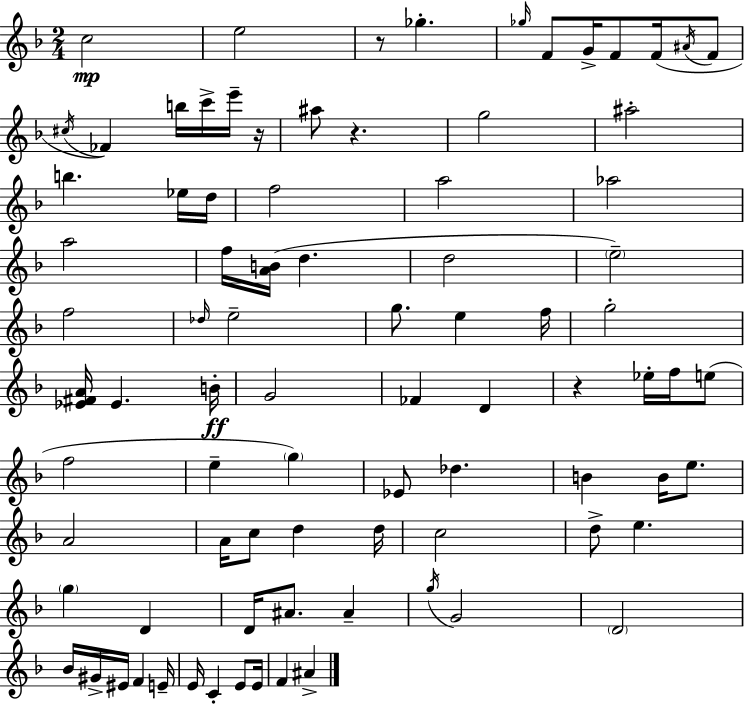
{
  \clef treble
  \numericTimeSignature
  \time 2/4
  \key f \major
  c''2\mp | e''2 | r8 ges''4.-. | \grace { ges''16 } f'8 g'16-> f'8 f'16( \acciaccatura { ais'16 } f'8 | \break \acciaccatura { cis''16 } fes'4) b''16 c'''16-> e'''16-- r16 | ais''8 r4. | g''2 | ais''2-. | \break b''4. ees''16 d''16 | f''2 | a''2 | aes''2 | \break a''2 | f''16 <a' b'>16( d''4. | d''2 | \parenthesize e''2--) | \break f''2 | \grace { des''16 } e''2-- | g''8. e''4 f''16 | g''2-. | \break <ees' fis' a'>16 ees'4. b'16-.\ff | g'2 | fes'4 d'4 | r4 ees''16-. f''16 e''8( | \break f''2 | e''4-- \parenthesize g''4) | ees'8 des''4. | b'4 b'16 e''8. | \break a'2 | a'16 c''8 d''4 d''16 | c''2 | d''8-> e''4. | \break \parenthesize g''4 d'4 | d'16 ais'8. ais'4-- | \acciaccatura { g''16 } g'2 | \parenthesize d'2 | \break bes'16 gis'16-> eis'16 f'4 e'16-- | e'16 c'4-. e'8 e'16 | f'4 ais'4-> | \bar "|."
}